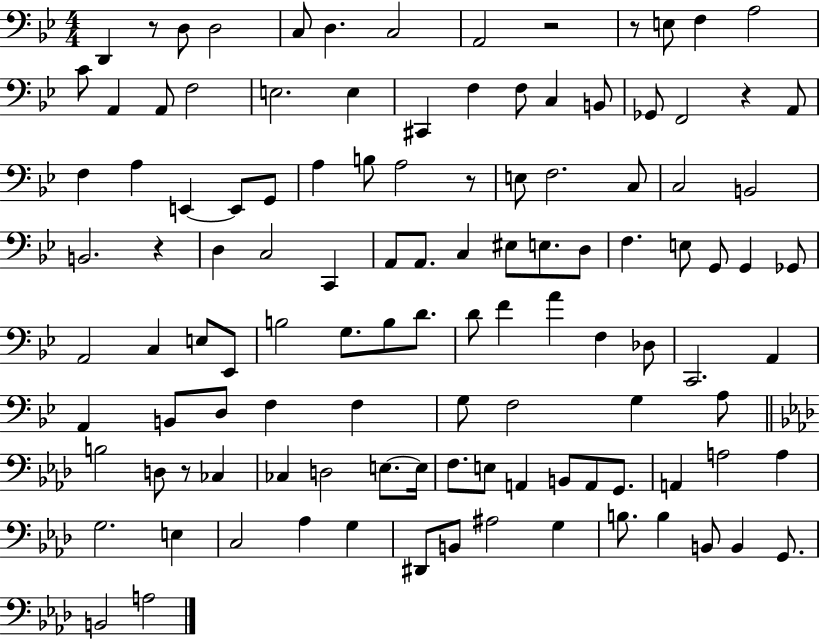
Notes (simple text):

D2/q R/e D3/e D3/h C3/e D3/q. C3/h A2/h R/h R/e E3/e F3/q A3/h C4/e A2/q A2/e F3/h E3/h. E3/q C#2/q F3/q F3/e C3/q B2/e Gb2/e F2/h R/q A2/e F3/q A3/q E2/q E2/e G2/e A3/q B3/e A3/h R/e E3/e F3/h. C3/e C3/h B2/h B2/h. R/q D3/q C3/h C2/q A2/e A2/e. C3/q E#3/e E3/e. D3/e F3/q. E3/e G2/e G2/q Gb2/e A2/h C3/q E3/e Eb2/e B3/h G3/e. B3/e D4/e. D4/e F4/q A4/q F3/q Db3/e C2/h. A2/q A2/q B2/e D3/e F3/q F3/q G3/e F3/h G3/q A3/e B3/h D3/e R/e Cb3/q Cb3/q D3/h E3/e. E3/s F3/e. E3/e A2/q B2/e A2/e G2/e. A2/q A3/h A3/q G3/h. E3/q C3/h Ab3/q G3/q D#2/e B2/e A#3/h G3/q B3/e. B3/q B2/e B2/q G2/e. B2/h A3/h